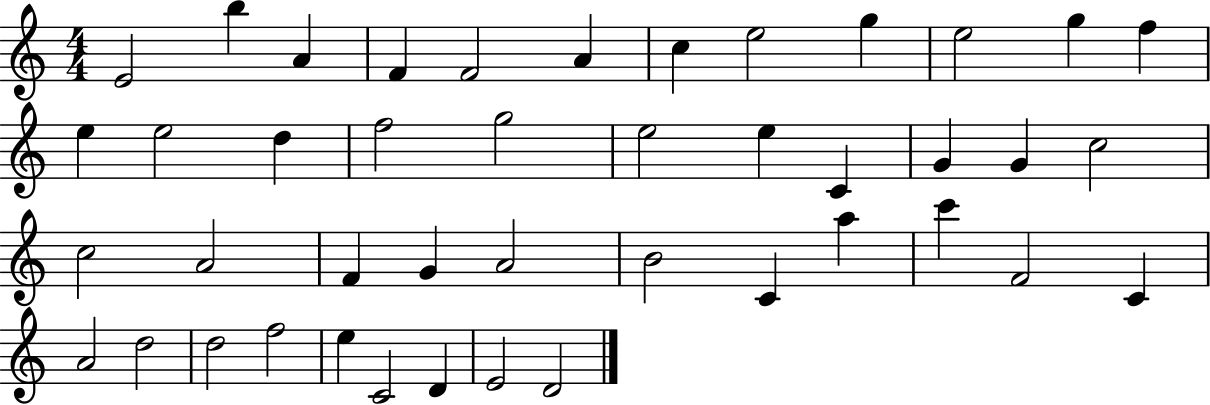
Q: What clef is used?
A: treble